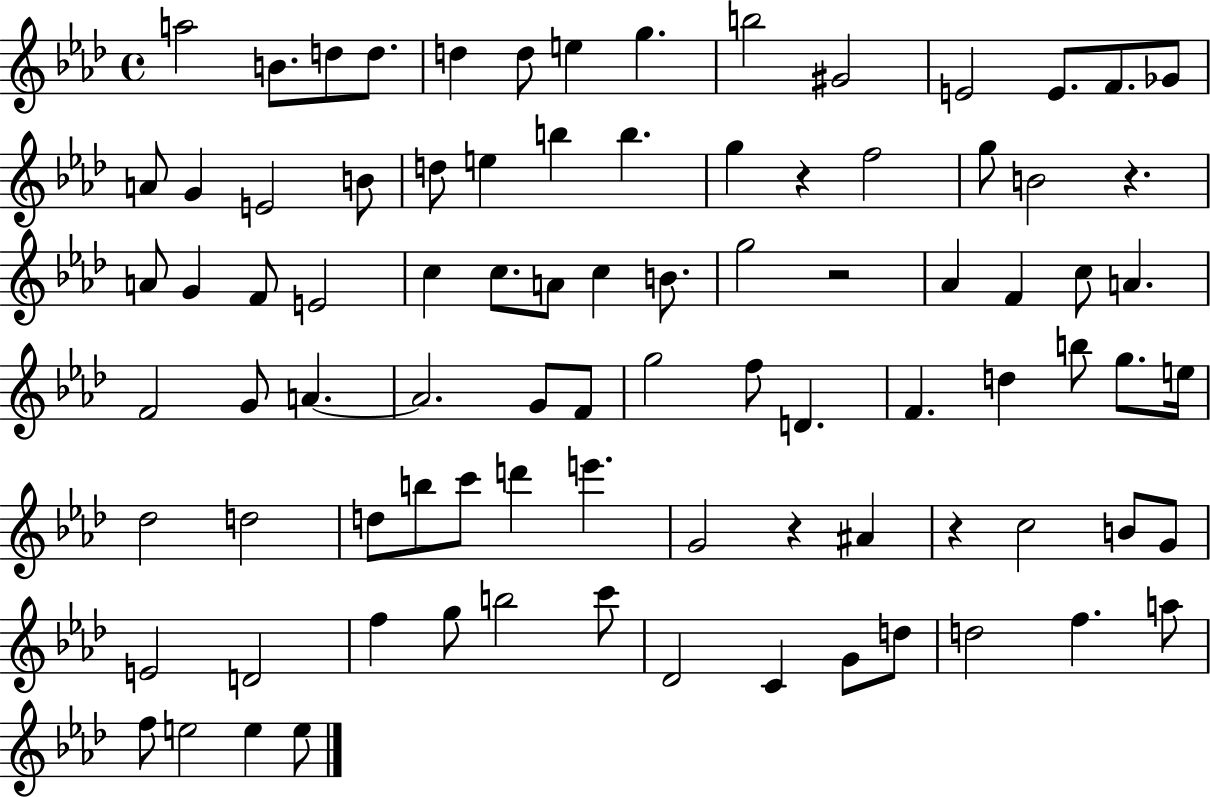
X:1
T:
M:C
L:1/8
K:Ab
=a4 =B3/2 =d =d3/2 | =d2 =d =e2 g3 | =b4 ^G4 | =E4 =E3/2 F3/2 _G |
=A G2 =E4 =B | =d =e2 =b2 =b3 | g2 z2 f4 | g =B4 z3 |
=A G2 F =E4 | c2 c3/2 =A c2 =B3/2 | g4 z4 | A2 F2 c =A3 |
F4 G =A3- | =A6 G F | g4 f =D3 | F3 =d2 =b g3/2 =e/2 |
d4 =d4 | =d =b c' =d'2 =e'3 | G4 z2 ^A2 | z2 c4 =B G |
=E4 =D4 | f2 g =b4 c' | D4 C2 G =d | =d4 f3 =a |
f =e4 =e2 =e |]